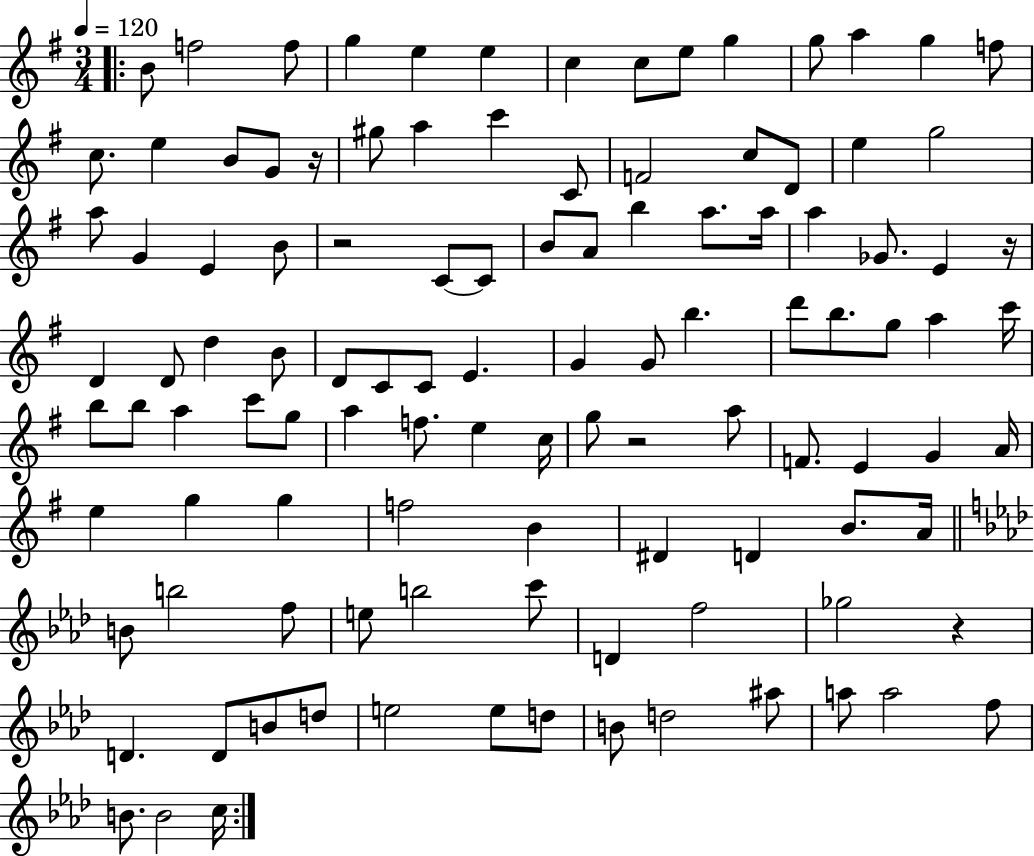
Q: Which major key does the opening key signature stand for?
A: G major